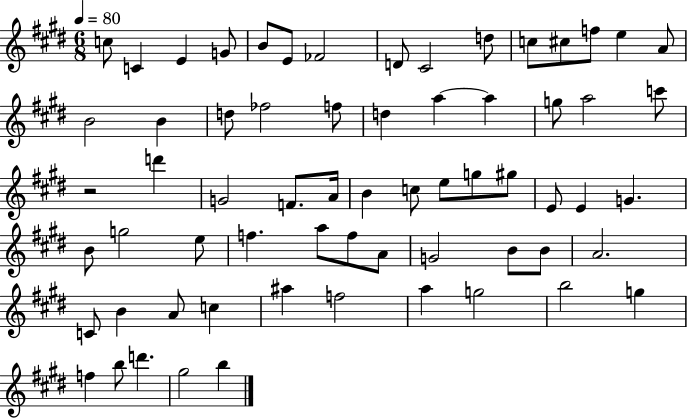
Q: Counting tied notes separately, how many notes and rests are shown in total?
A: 65